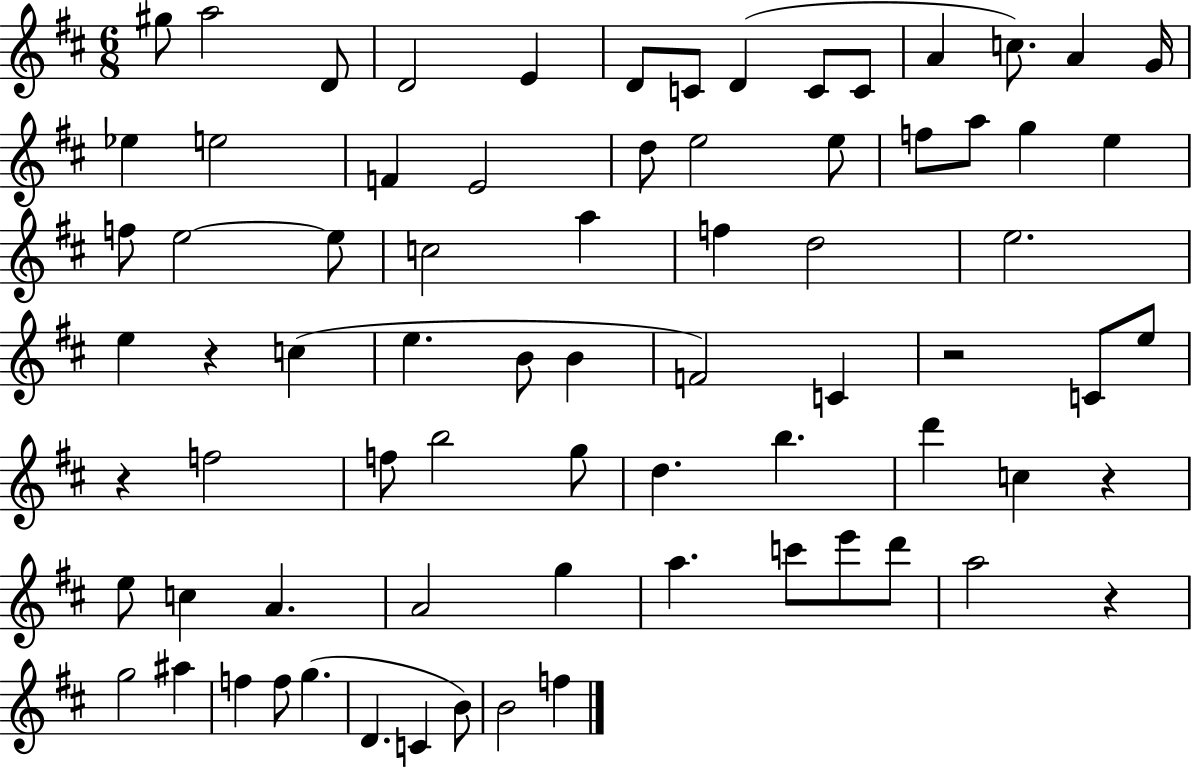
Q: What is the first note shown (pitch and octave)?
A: G#5